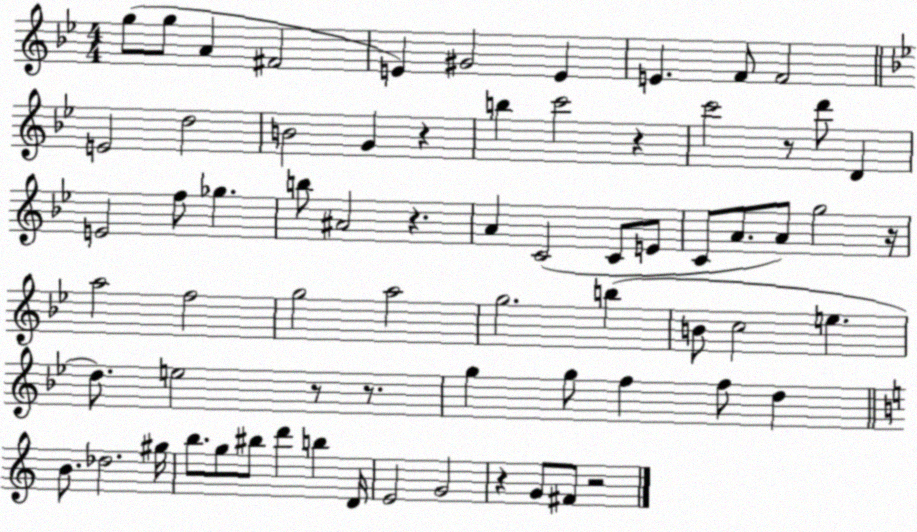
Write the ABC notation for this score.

X:1
T:
M:4/4
L:1/8
K:Bb
(g g A2 ^F4 | =E2) ^G4 =E2 | =E3 F F4 ||
K:Bb
=E4 d4 | =B4 G2 z2 | =b2 c'4 z2 | c'4 z d' D2 |
=E4 f _g3 | =b ^A4 z3 | A2 (C4 C =E | C A3/2 A) g4 z/2 |
a4 f4 | g4 a4 | g6 (=b2 | =B c4 =e3 |
d3/2) =e4 z z3/2 | g2 g f2 f d2 ||
K:C
B3/2 _d6 ^g/2 | b3/2 g ^b d'2 =b2 D/2 | E4 G4 | z2 G ^F z4 |]